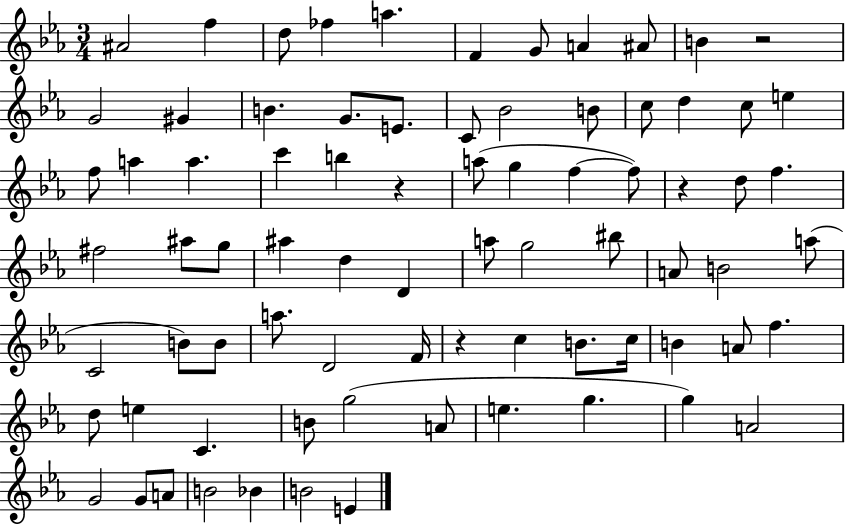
X:1
T:
M:3/4
L:1/8
K:Eb
^A4 f2 | d _f2 =a3 | F2 G =A2 ^A | =B2 z4 |
G4 ^G2 | =B3 G3/2 =E3/2 | C B4 =B | c d2 c =e2 |
f =a2 =a3 | c'2 =b2 z2 | (=a g2 f2- f) | z2 d f3 |
^f4 ^a g | ^a2 d2 D2 | =a g4 ^b | =A =B4 (=a |
C4 =B) =B | =a3/2 D4 F/2 | z2 c2 =B3/2 c/2 | =B2 =A f3 |
d =e2 C3 | =B (g4 =A | =e3 g3 | g2) =A4 |
G4 G =A | =B4 _B2 | =B4 =E2 |]